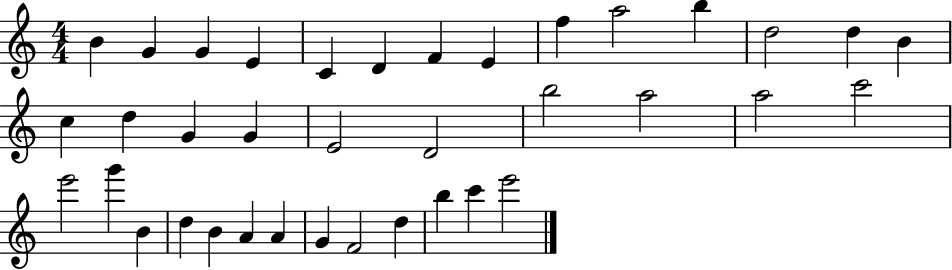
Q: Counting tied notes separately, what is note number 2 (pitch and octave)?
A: G4